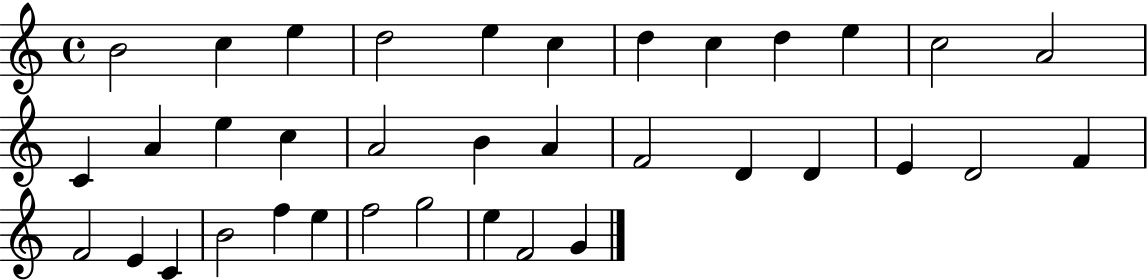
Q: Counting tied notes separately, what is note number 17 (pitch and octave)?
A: A4